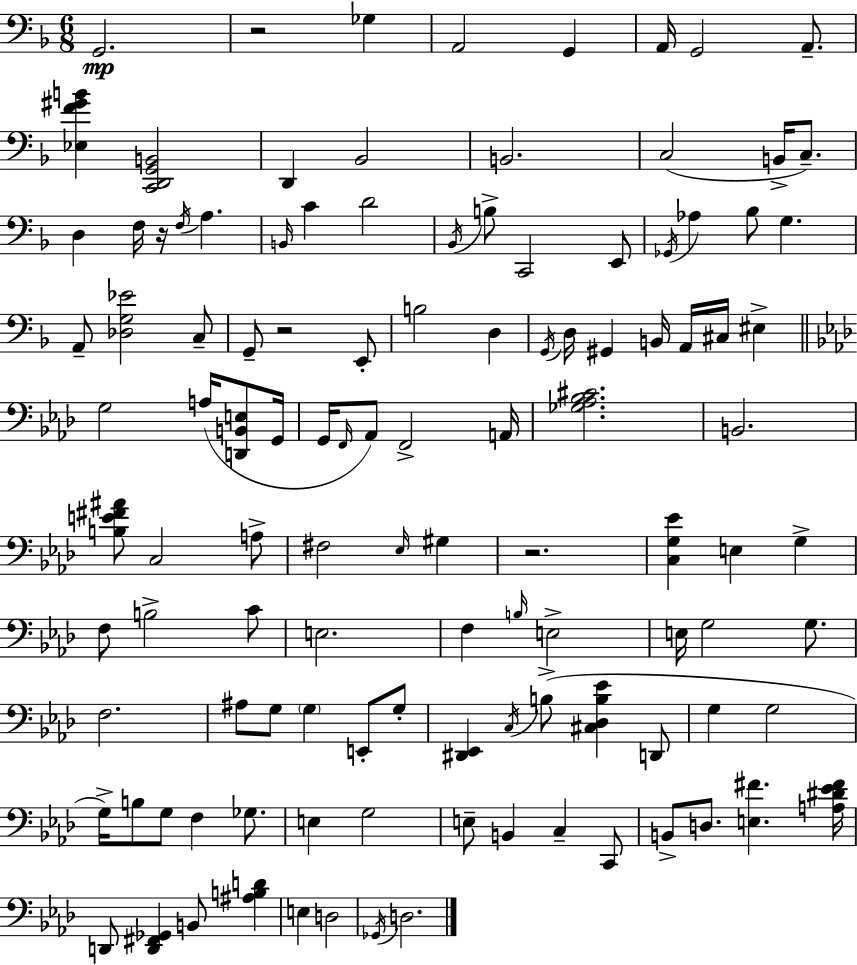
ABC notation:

X:1
T:
M:6/8
L:1/8
K:Dm clef=bass
!mp!G,,6 | z4 _G,2 | A,,4 G,,2 | A,,/2 G,,4 !tenuto!A,,3/2 |
[_E,F^G=B]2 [C,,D,,=G,,=B,,]4 | D,,2 B,,4 | =B,,6 | (C,4 !accent!=B,,/2 !tenuto!C,3/2) |
D,2 F,/2 z/2 {/F,/2} A,3 | {=B,,/2} C2 D4 | {/B,,/2} !accent!=B, C,,4 E,, | {/_G,,/2} _A,2 B, =G,3 |
!tenuto!A,, [_D,G,_E]4 !tenuto!C, | !tenuto!G,, z4 .E,, | =B,4 D,2 | {/G,,/2} D,/2 ^G,,2 =B,,/2 A,,/2 ^C,/2 !accent!^E,2 ||
K:Ab clef=bass
G,4 (=A,/2 [=D,,=B,,=E,] G,,/2 | G,,/2 {F,,/2} A,,) !accent!F,,4 =A,,/2 | [_G,A,B,^C]6 | =B,,6 |
[=B,=E^F^A] C,4 !accent!=A, | ^F,4 {E,/2} ^G,2 | z6 | [C,G,E]2 =E,2 !accent!G,2 |
F, !accent!=B,4 C | =E,6 | F,2 {=B,/2} !accent!=E,4 | =E,/2 G,4 G,3/2 |
F,6 | ^A, G, G,2 .=E,, .G, | [^D,,E,,]2 {/C,/2} (!accent!=B, [^C,_D,=B,E]2 =D,, | G,2 G,4 |
!accent!G,/2) =B, G, F,2 _G,3/2 | =E,2 G,4 | !tenuto!=E, =B,,2 !tenuto!C,2 C,, | !accent!=B,, =D,3/2 [=E,^F]3 [=A,^D_E^F]/2 |
=D,, [=D,,^F,,_G,,]2 =B,, [^A,=B,=D]2 | =E,2 =D,4 | {/_G,,/2} =D,6 |]